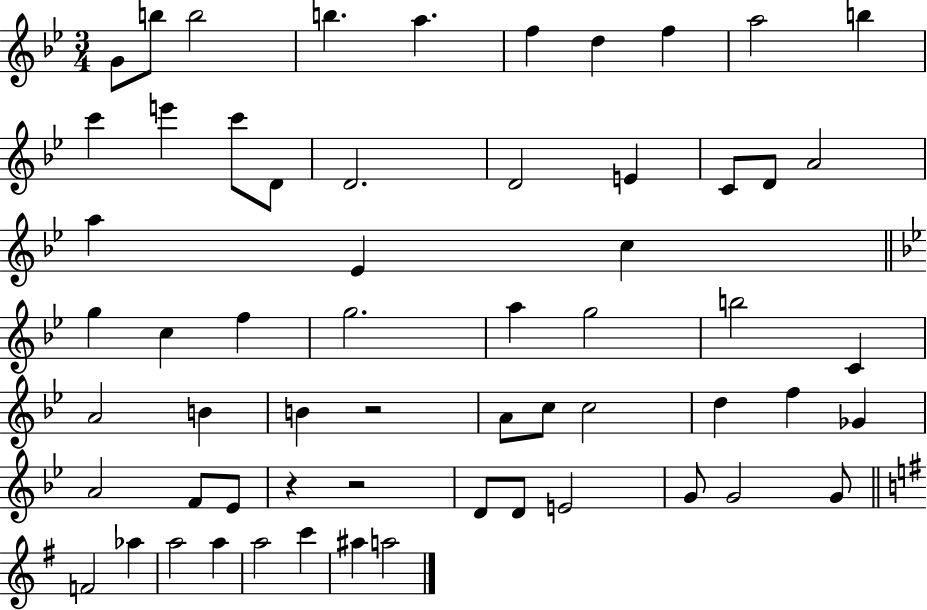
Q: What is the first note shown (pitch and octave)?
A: G4